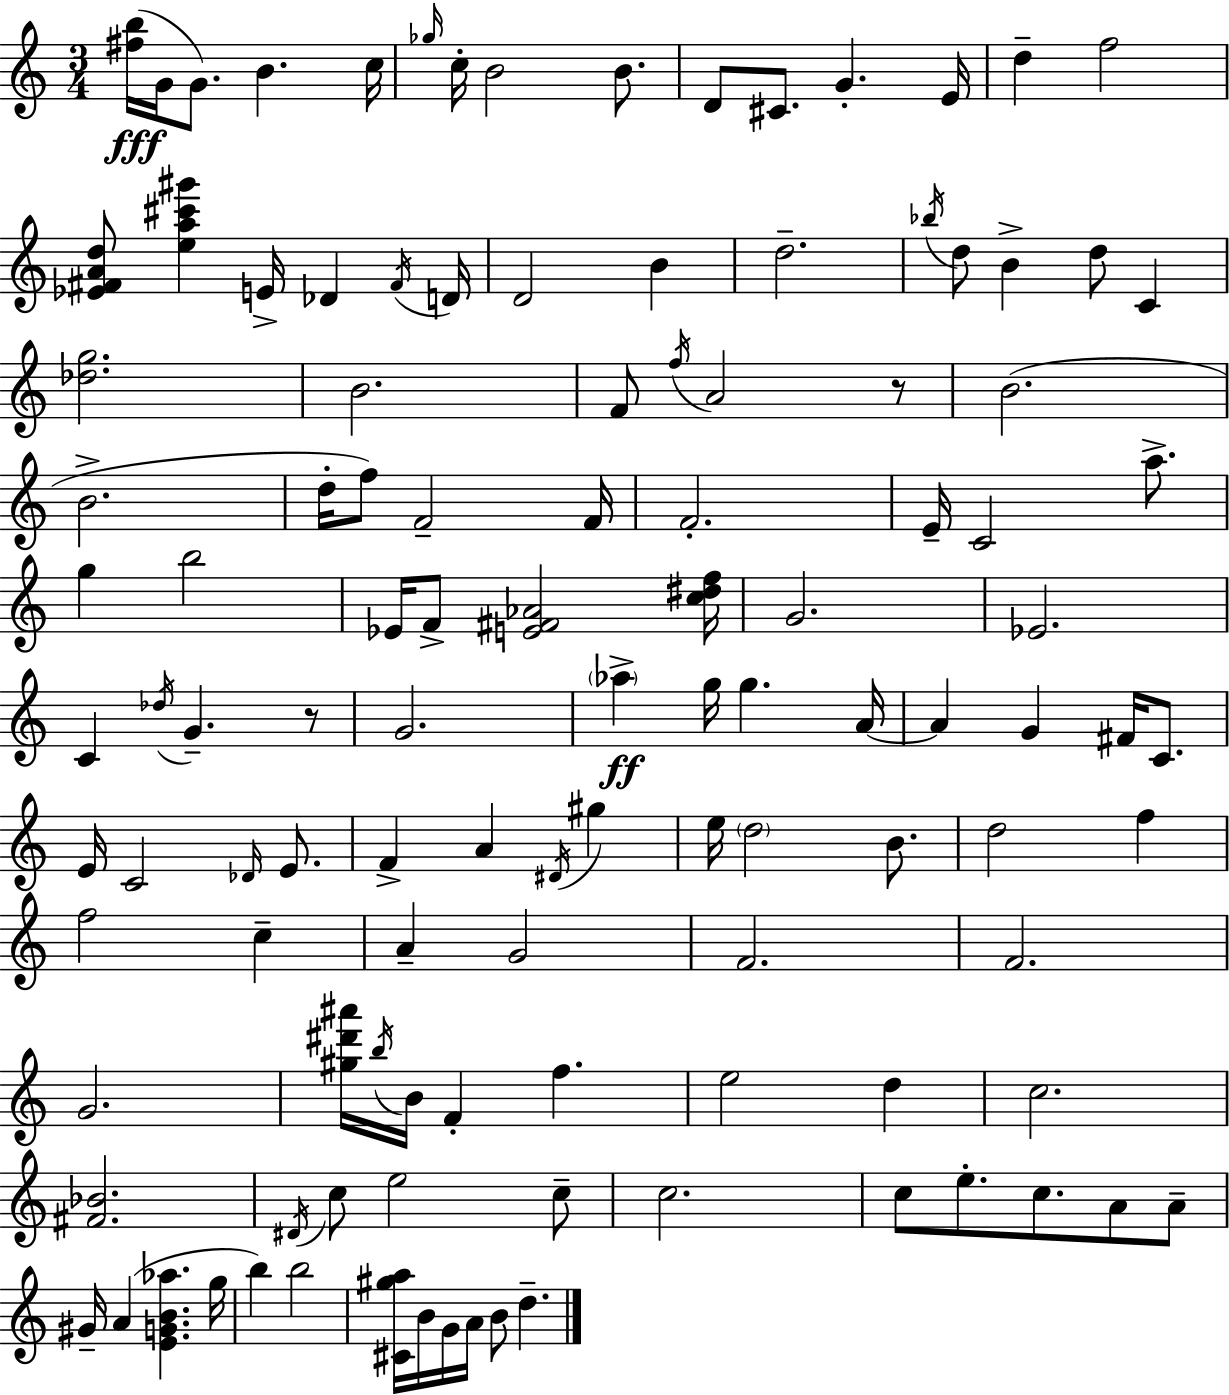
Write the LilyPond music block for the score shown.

{
  \clef treble
  \numericTimeSignature
  \time 3/4
  \key a \minor
  <fis'' b''>16(\fff g'16 g'8.) b'4. c''16 | \grace { ges''16 } c''16-. b'2 b'8. | d'8 cis'8. g'4.-. e'16 | d''4-- f''2 | \break <ees' fis' a' d''>8 <e'' a'' cis''' gis'''>4 e'16-> des'4 \acciaccatura { fis'16 } d'16 | d'2 b'4 | d''2.-- | \acciaccatura { bes''16 } d''8 b'4-> d''8 c'4 | \break <des'' g''>2. | b'2. | f'8 \acciaccatura { f''16 } a'2 r8 | b'2.( | \break b'2.-> | d''16-. f''8) f'2-- f'16 | f'2.-. | e'16-- c'2 a''8.-> | \break g''4 b''2 | ees'16 f'8-> <e' fis' aes'>2 <c'' dis'' f''>16 | g'2. | ees'2. | \break c'4 \acciaccatura { des''16 } g'4.-- r8 | g'2. | \parenthesize aes''4->\ff g''16 g''4. a'16~ | a'4 g'4 fis'16 c'8. | \break e'16 c'2 \grace { des'16 } e'8. | f'4-> a'4 \acciaccatura { dis'16 } gis''4 | e''16 \parenthesize d''2 b'8. | d''2 f''4 | \break f''2 c''4-- | a'4-- g'2 | f'2. | f'2. | \break g'2. | <gis'' dis''' ais'''>16 \acciaccatura { b''16 } b'16 f'4-. f''4. | e''2 d''4 | c''2. | \break <fis' bes'>2. | \acciaccatura { dis'16 } c''8 e''2 c''8-- | c''2. | c''8 e''8.-. c''8. a'8 a'8-- | \break gis'16-- a'4( <e' g' b' aes''>4. g''16 | b''4) b''2 | <cis' gis'' a''>16 b'16 g'16 a'16 b'8 d''4.-- | \bar "|."
}